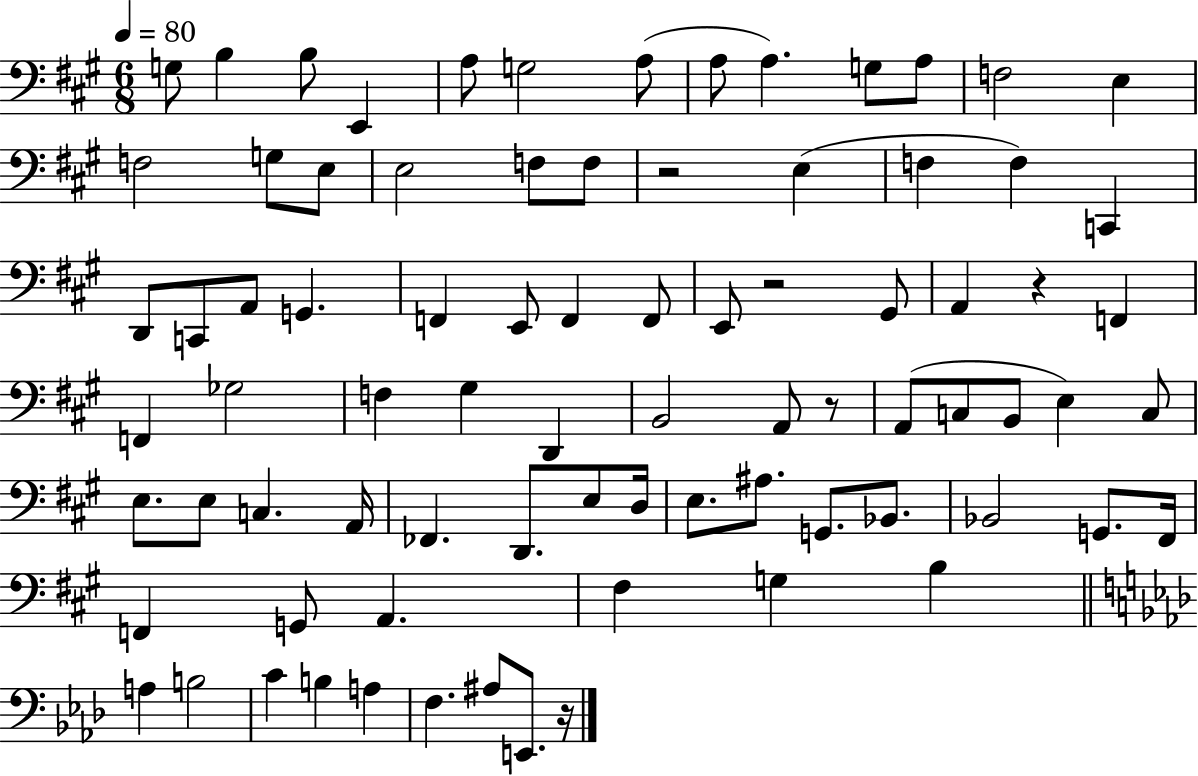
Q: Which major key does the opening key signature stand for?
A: A major